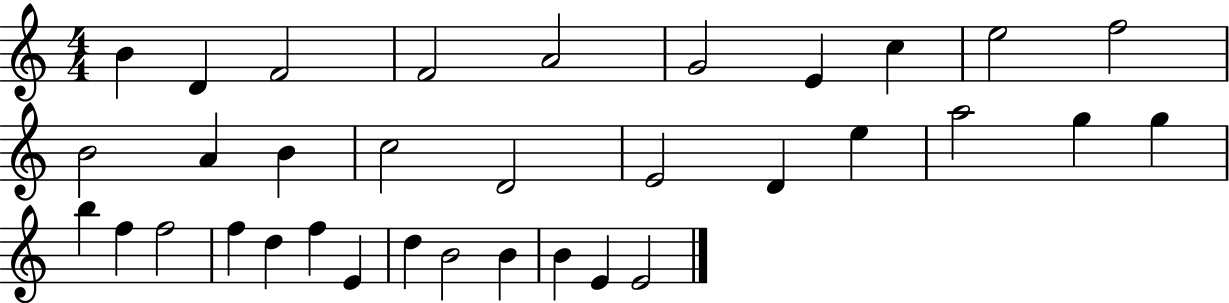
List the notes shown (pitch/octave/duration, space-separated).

B4/q D4/q F4/h F4/h A4/h G4/h E4/q C5/q E5/h F5/h B4/h A4/q B4/q C5/h D4/h E4/h D4/q E5/q A5/h G5/q G5/q B5/q F5/q F5/h F5/q D5/q F5/q E4/q D5/q B4/h B4/q B4/q E4/q E4/h